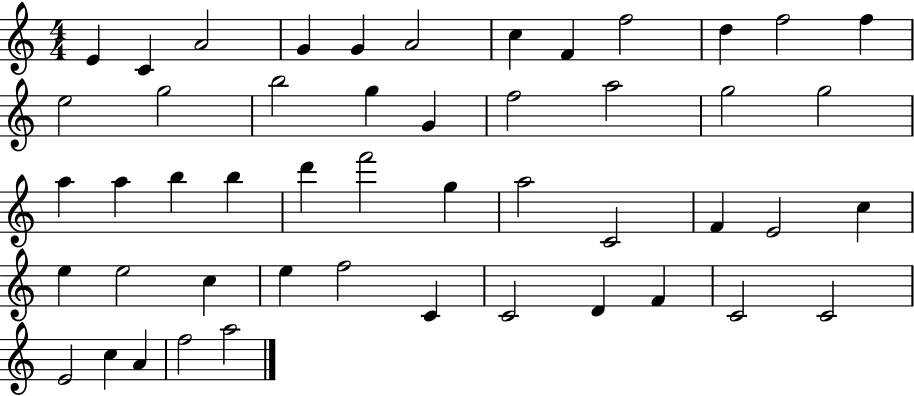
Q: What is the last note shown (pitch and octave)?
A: A5